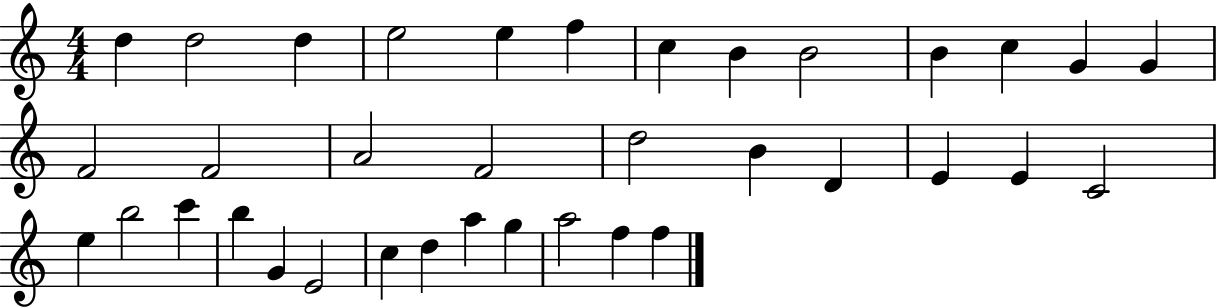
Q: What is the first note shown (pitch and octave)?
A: D5